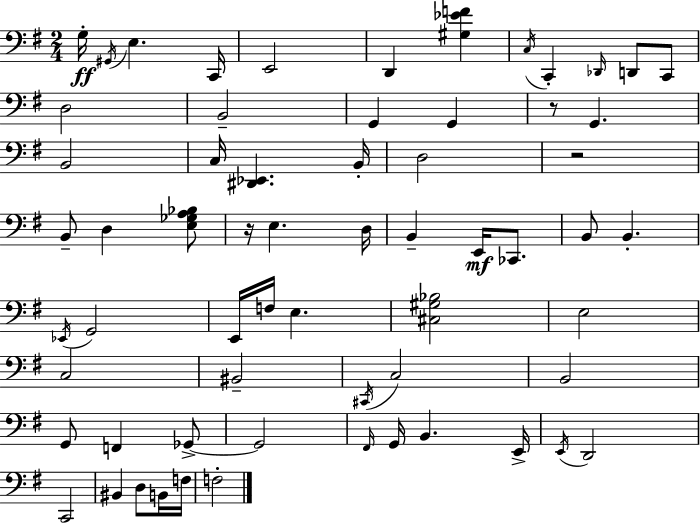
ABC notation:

X:1
T:
M:2/4
L:1/8
K:G clef=bass
!ff!.G,/2 {/^G,,/2} E,3 C,,/2 | E,,4 | D,,2 [^G,_E=F]2 | {/C,/2} .C,,2 {_D,,/2} =D,, C,, |
D,4 | !tenuto!B,,4 | G,,2 G,,2 | z G,,3 |
B,,4 | C,/2 [^D,,_E,,]3 .B,,/2 | D,4 | z4 |
!tenuto!B,, D,2 [E,_G,A,_B,] | z/2 E,3 D,/2 | !tenuto!B,,2 !mf!E,,/2 _C,,3/2 | B,, .B,,3 |
{/_E,,/2} G,,4 | E,,/2 =F,/2 E,3 | [^C,^G,_B,]4 | E,4 |
C,4 | !tenuto!^B,,4 | {/^C,,/2} =C,4 | B,,4 |
G,, =F,,2 !accent!_G,,- | _G,,4 | {F,,/2} G,,/2 B,,3 !accent!E,,/2 | {/E,,/2} D,,4 |
C,,4 | ^B,,2 D, =B,,/2 =F,/2 | .=F,4 |]